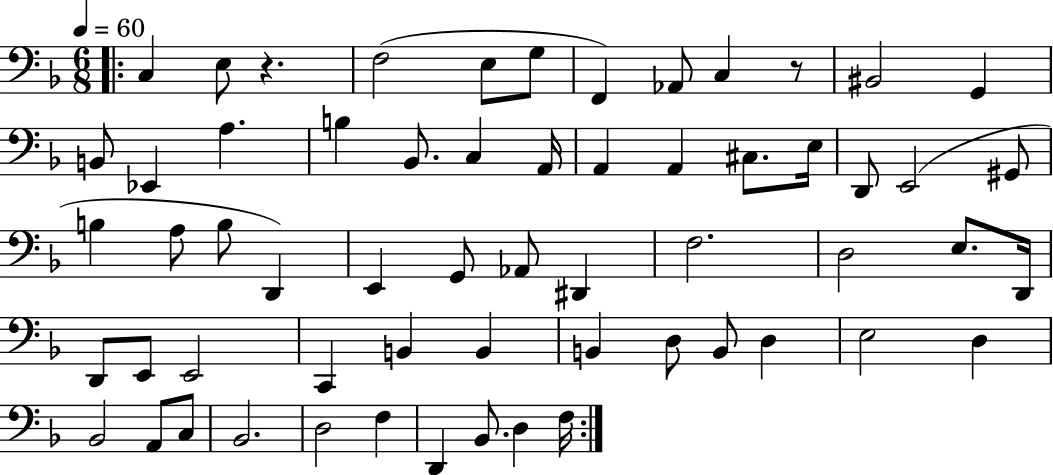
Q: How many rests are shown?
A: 2